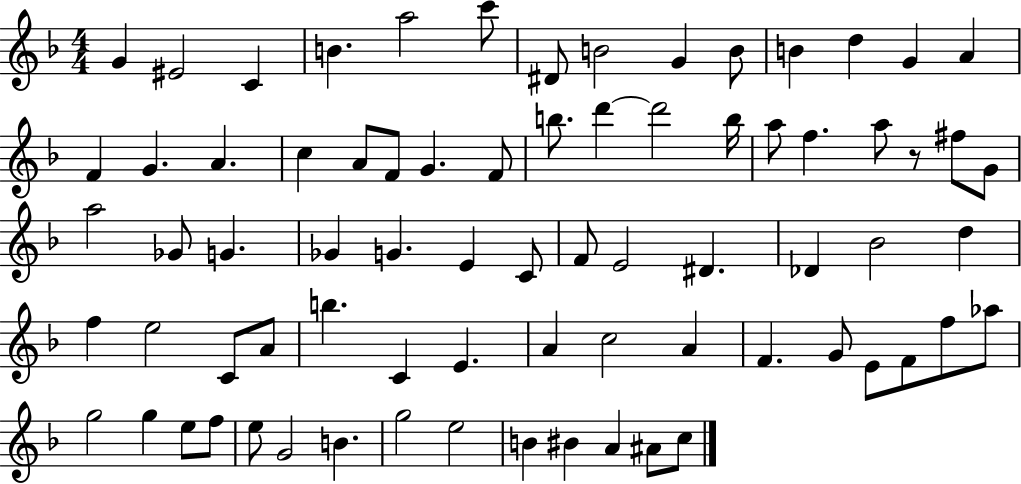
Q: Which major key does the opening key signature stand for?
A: F major